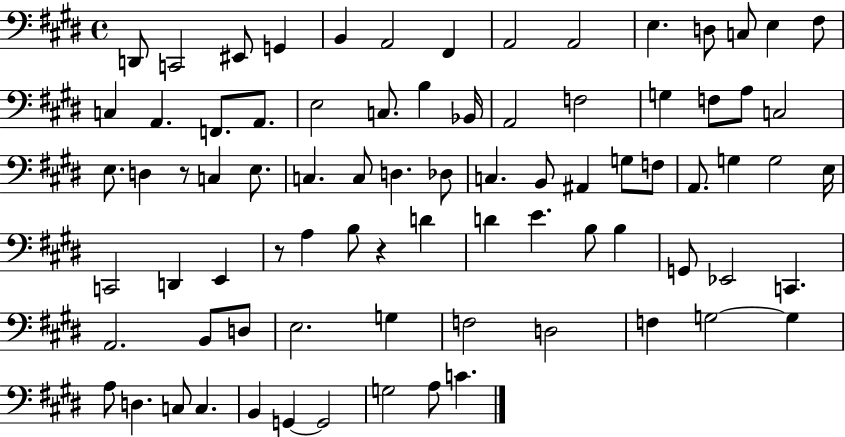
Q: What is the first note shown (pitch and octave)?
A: D2